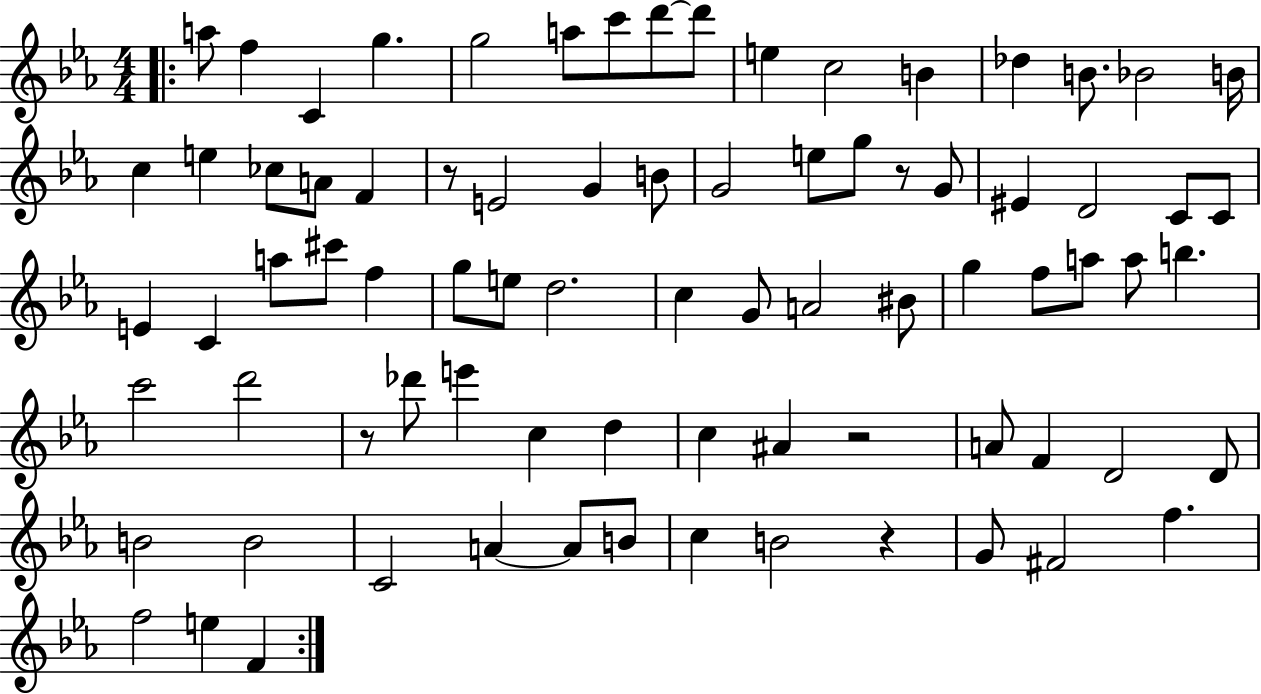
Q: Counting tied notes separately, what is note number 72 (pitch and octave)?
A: F5